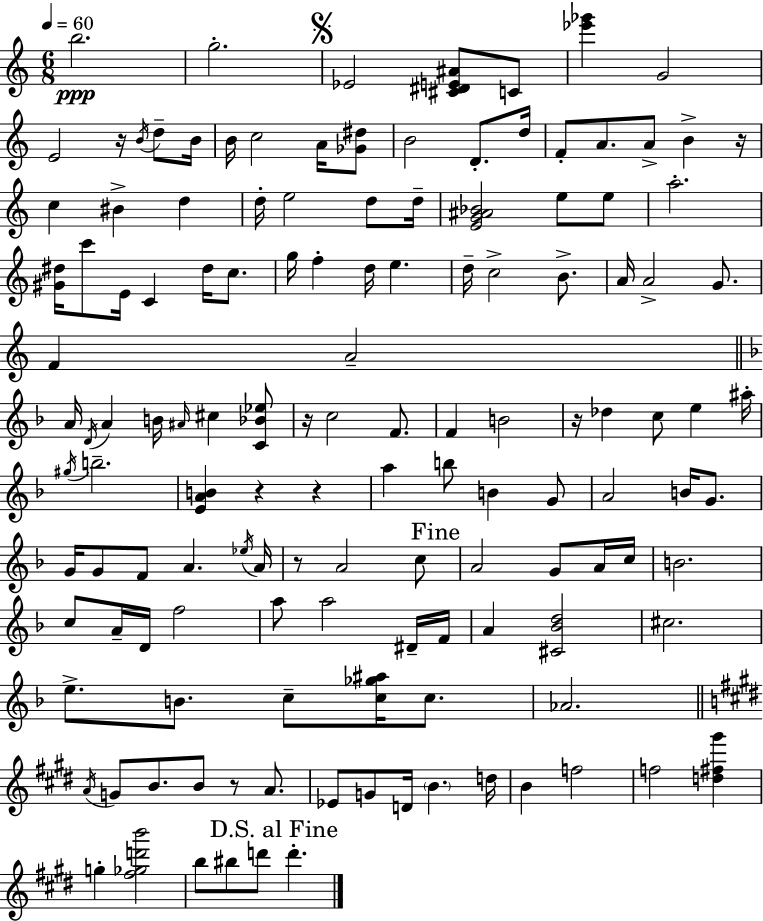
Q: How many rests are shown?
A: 8